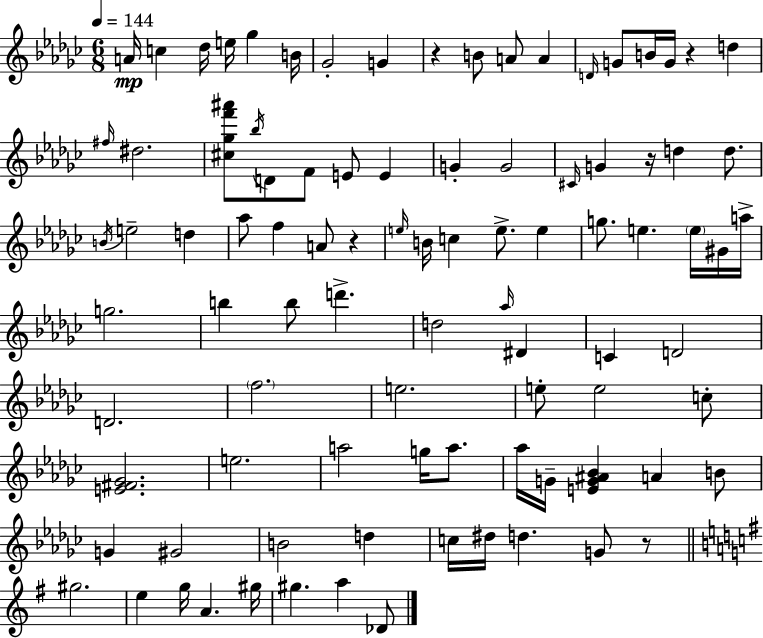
A4/s C5/q Db5/s E5/s Gb5/q B4/s Gb4/h G4/q R/q B4/e A4/e A4/q {D4/s} G4/e B4/s G4/s R/q D5/q {F#5/s} D#5/h. [C#5,Gb5,F6,A#6]/e {Bb5/s} D4/e F4/e E4/e E4/q G4/q G4/h {C#4/s} G4/q R/s D5/q D5/e. {B4/s} E5/h D5/q Ab5/e F5/q A4/e R/q {E5/s} B4/s C5/q E5/e. E5/q G5/e. E5/q. E5/s G#4/s A5/s G5/h. B5/q B5/e D6/q. D5/h {Ab5/s} D#4/q C4/q D4/h D4/h. F5/h. E5/h. E5/e E5/h C5/e [E4,F#4,Gb4]/h. E5/h. A5/h G5/s A5/e. Ab5/s G4/s [E4,G4,A#4,Bb4]/q A4/q B4/e G4/q G#4/h B4/h D5/q C5/s D#5/s D5/q. G4/e R/e G#5/h. E5/q G5/s A4/q. G#5/s G#5/q. A5/q Db4/e